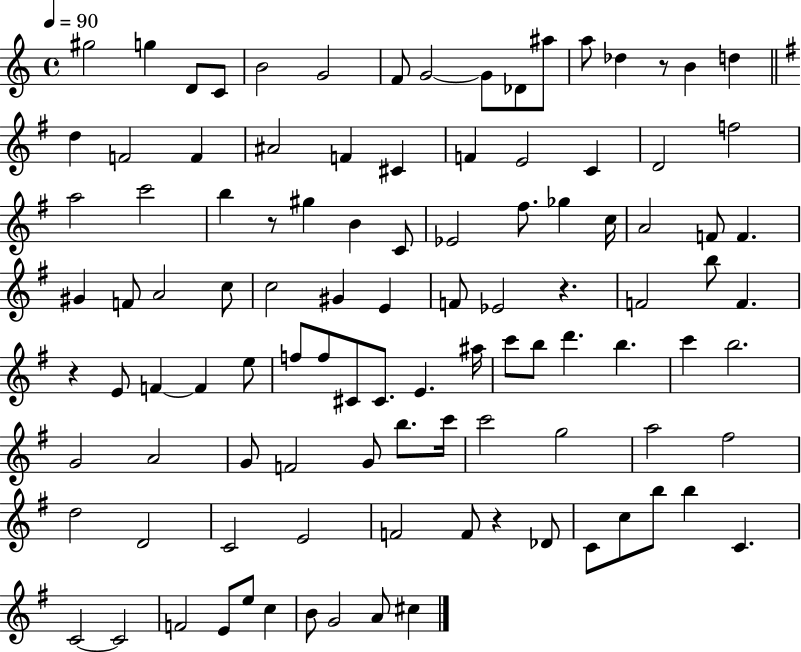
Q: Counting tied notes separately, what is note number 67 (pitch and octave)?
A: B5